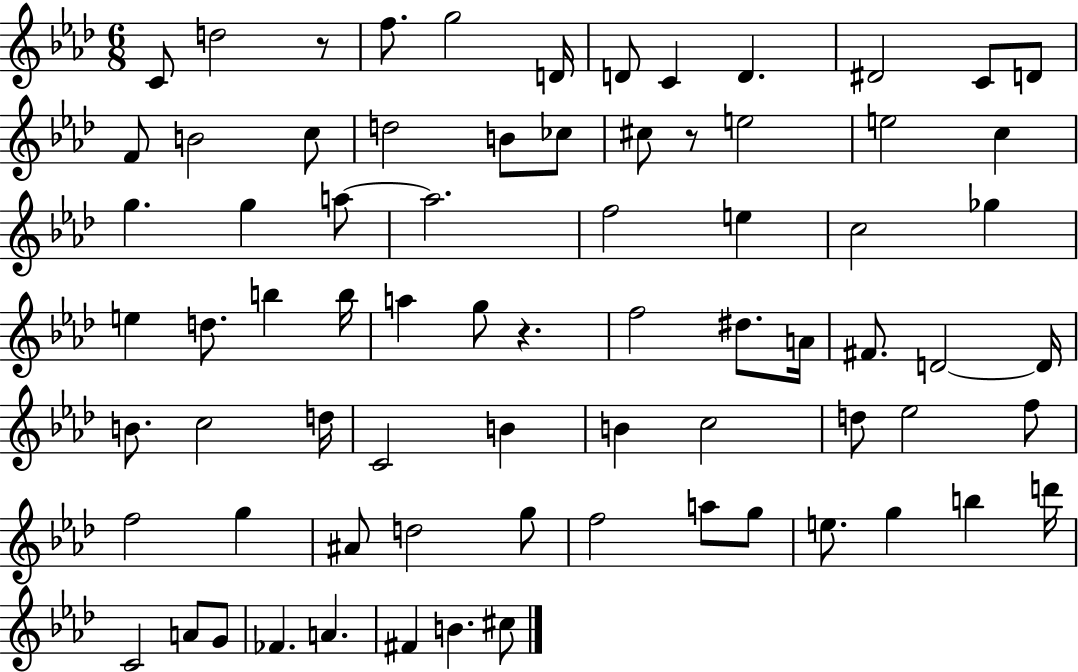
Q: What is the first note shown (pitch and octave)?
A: C4